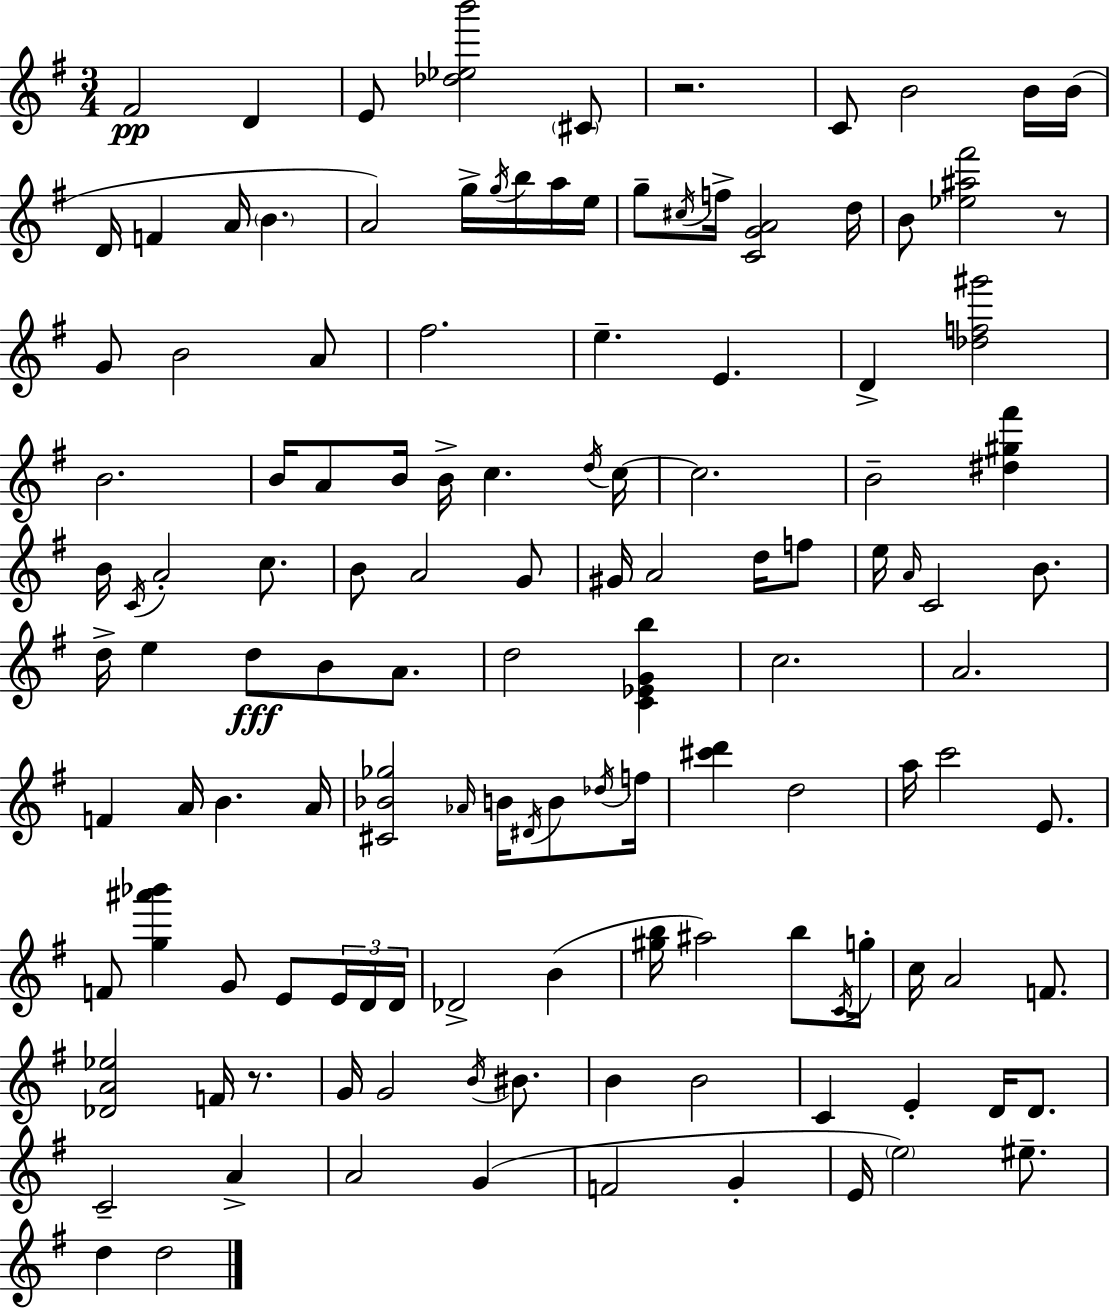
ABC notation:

X:1
T:
M:3/4
L:1/8
K:Em
!pp!F4 D2 | E [_d_eb']4 ^C | z6 | C B4 B/2 (B/2 |
D/2 =F2 A/2 B3 | A4) !accent!g/2 {/g/2} b/2 a/2 e/2 | !tenuto!g {/^c/2} !accent!=f/2 [=CGA]4 d/2 | B [_e^af']4 z |
G B4 A | f6 | !tenuto!e3 E3 | !accent!D2 [_d=f^g']4 |
B6 | B/2 A B/2 !accent!B/2 c3 {/d/2} c/2- | c6 | !tenuto!B4 [^d^gf']2 |
B/2 {/C/2} .A4 c3/2 | B A4 G | ^G/2 A4 d/2 =f | e/2 {A/2} C4 B3/2 |
!accent!d/2 e2 !fff!d B A3/2 | d4 [C_EGb]2 | c6 | A6 |
=F2 A/2 B3 A/2 | [^C_B_g]4 {_A/2} =B/2 {/^D/2} =B {/_d/2} =f/2 | [^c'd']2 d4 | a/2 c'4 E3/2 |
=F [g^a'_b']2 G E (3E/2 D/2 D/2 | !accent!_D4 (B2 | [^gb]/2 ^a4) b {/C/2} .=g/2 | c/2 A4 =F3/2 |
[_DA_e]4 =F/2 z3/2 | G/2 G4 {/B/2} ^B3/2 | B2 B4 | C2 .E2 D/2 D3/2 |
!tenuto!C4 !accent!A2 | A4 (G2 | =F4 .G2 | E/2 e4) !tenuto!^e3/2 |
d2 d4 |]